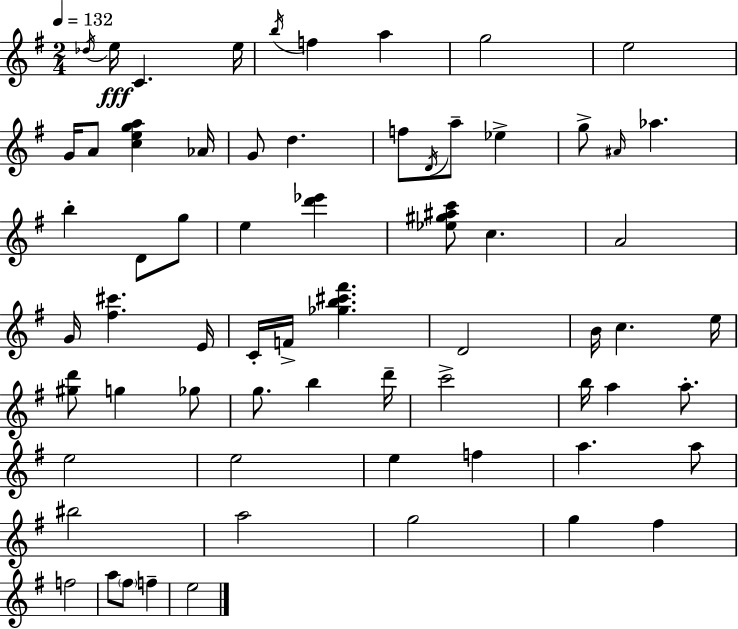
X:1
T:
M:2/4
L:1/8
Q:1/4=132
K:G
{/_d/2} !fff!e/2 C3 e/2 | {/b/2} =f2 a2 | g4 | e4 |
G/2 A [cega]2 _A/2 | G d3 | =f {/D/2} !tenuto!a !accent!_e2 | !accent!g {^A/2} _a3 |
.b2 D g | e2 [d'_e']2 | [_e^g^ac'] c3 | A4 |
G/2 [f^c']3 E/2 | .C/2 !accent!=F/2 [_gb^c'^f']3 | D4 | B/2 c3 e/2 |
[^gd'] =g2 _g | g3/2 b2 !tenuto!d'/2 | !accent!c'4 | b/2 a2 .a3/2 |
e4 | e4 | e2 =f2 | a3 a |
^b4 | a4 | g4 | g2 f2 |
=f4 | a f !tenuto!=f2 | e4 |]